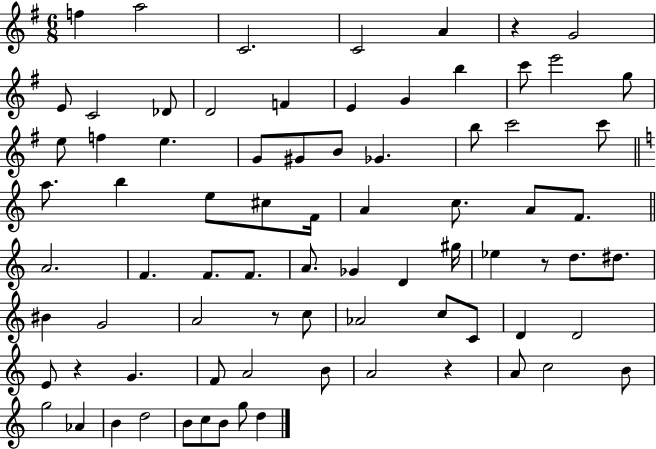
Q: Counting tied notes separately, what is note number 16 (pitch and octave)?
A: E6